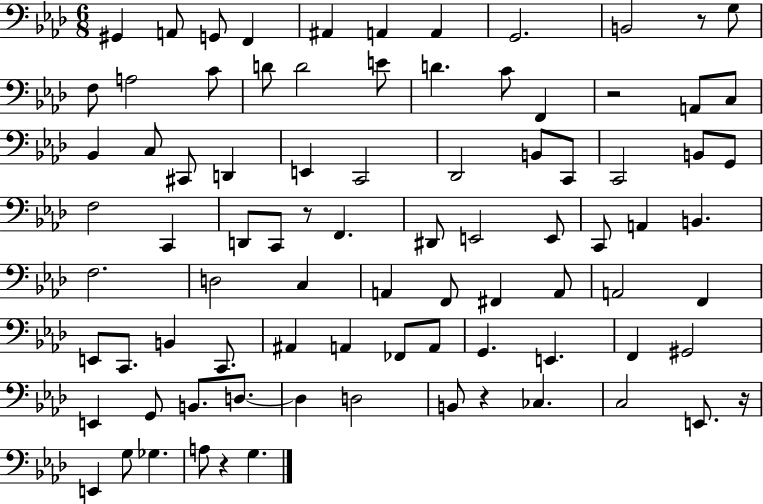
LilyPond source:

{
  \clef bass
  \numericTimeSignature
  \time 6/8
  \key aes \major
  gis,4 a,8 g,8 f,4 | ais,4 a,4 a,4 | g,2. | b,2 r8 g8 | \break f8 a2 c'8 | d'8 d'2 e'8 | d'4. c'8 f,4 | r2 a,8 c8 | \break bes,4 c8 cis,8 d,4 | e,4 c,2 | des,2 b,8 c,8 | c,2 b,8 g,8 | \break f2 c,4 | d,8 c,8 r8 f,4. | dis,8 e,2 e,8 | c,8 a,4 b,4. | \break f2. | d2 c4 | a,4 f,8 fis,4 a,8 | a,2 f,4 | \break e,8 c,8. b,4 c,8. | ais,4 a,4 fes,8 a,8 | g,4. e,4. | f,4 gis,2 | \break e,4 g,8 b,8. d8.~ | d4 d2 | b,8 r4 ces4. | c2 e,8. r16 | \break e,4 g8 ges4. | a8 r4 g4. | \bar "|."
}